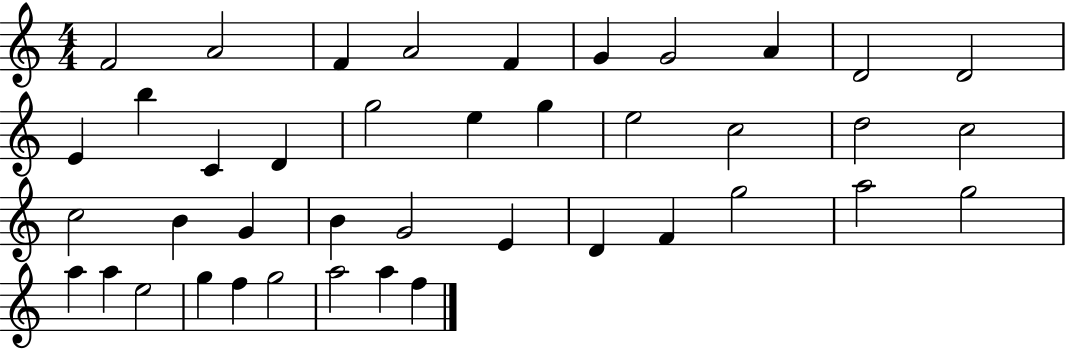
X:1
T:
M:4/4
L:1/8
K:C
F4 A4 | F2 A4 F2 | G2 G4 A2 | D4 D4 |
E2 b2 C2 D2 | g4 e2 g2 | e4 c4 | d4 c4 |
c4 B2 G2 | B2 G4 E2 | D2 F2 g4 | a4 g4 |
a2 a2 e4 | g2 f2 g4 | a4 a2 f2 |]